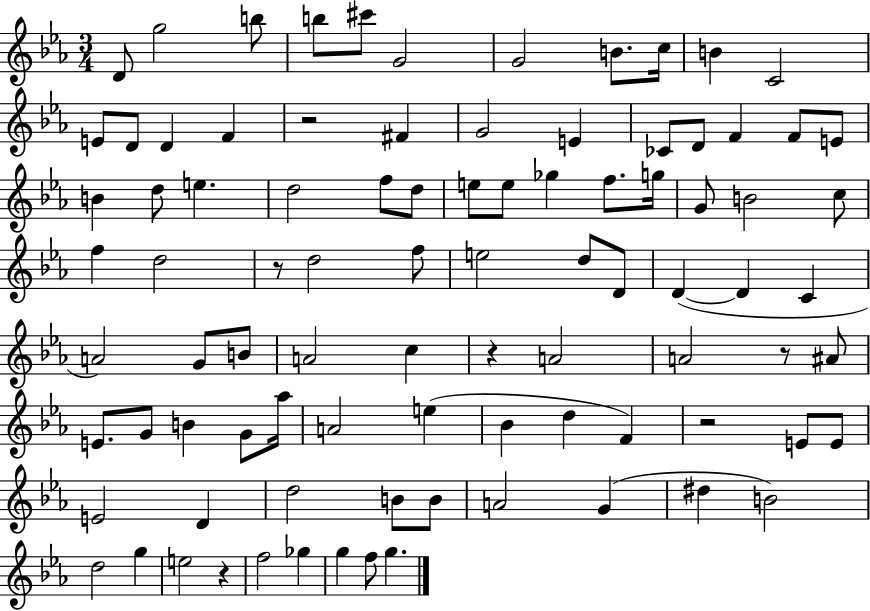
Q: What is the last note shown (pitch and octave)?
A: G5